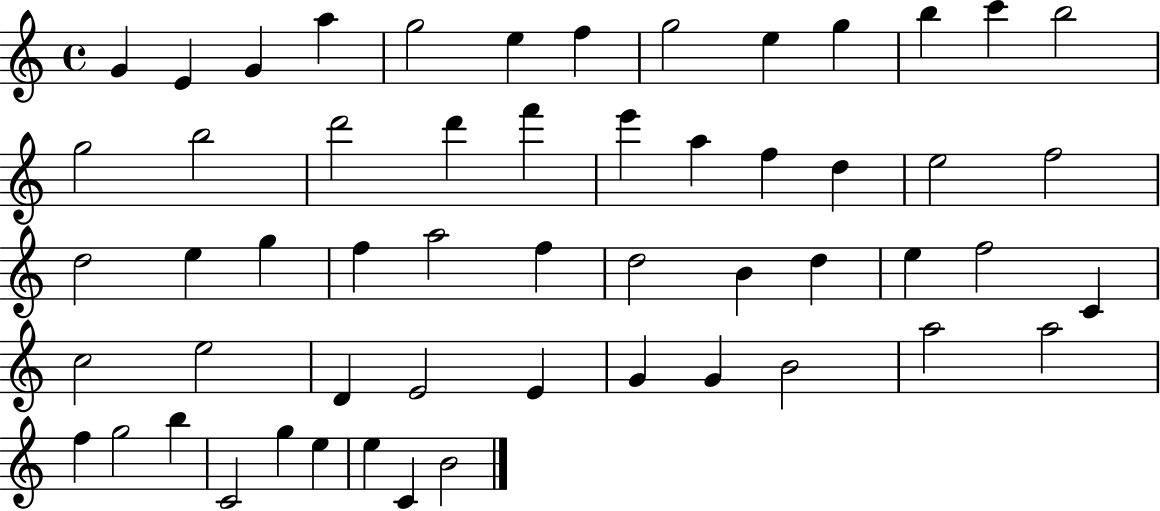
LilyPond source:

{
  \clef treble
  \time 4/4
  \defaultTimeSignature
  \key c \major
  g'4 e'4 g'4 a''4 | g''2 e''4 f''4 | g''2 e''4 g''4 | b''4 c'''4 b''2 | \break g''2 b''2 | d'''2 d'''4 f'''4 | e'''4 a''4 f''4 d''4 | e''2 f''2 | \break d''2 e''4 g''4 | f''4 a''2 f''4 | d''2 b'4 d''4 | e''4 f''2 c'4 | \break c''2 e''2 | d'4 e'2 e'4 | g'4 g'4 b'2 | a''2 a''2 | \break f''4 g''2 b''4 | c'2 g''4 e''4 | e''4 c'4 b'2 | \bar "|."
}